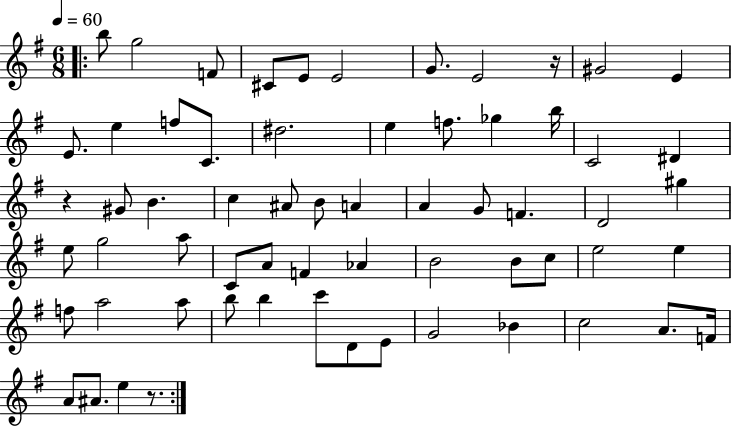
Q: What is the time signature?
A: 6/8